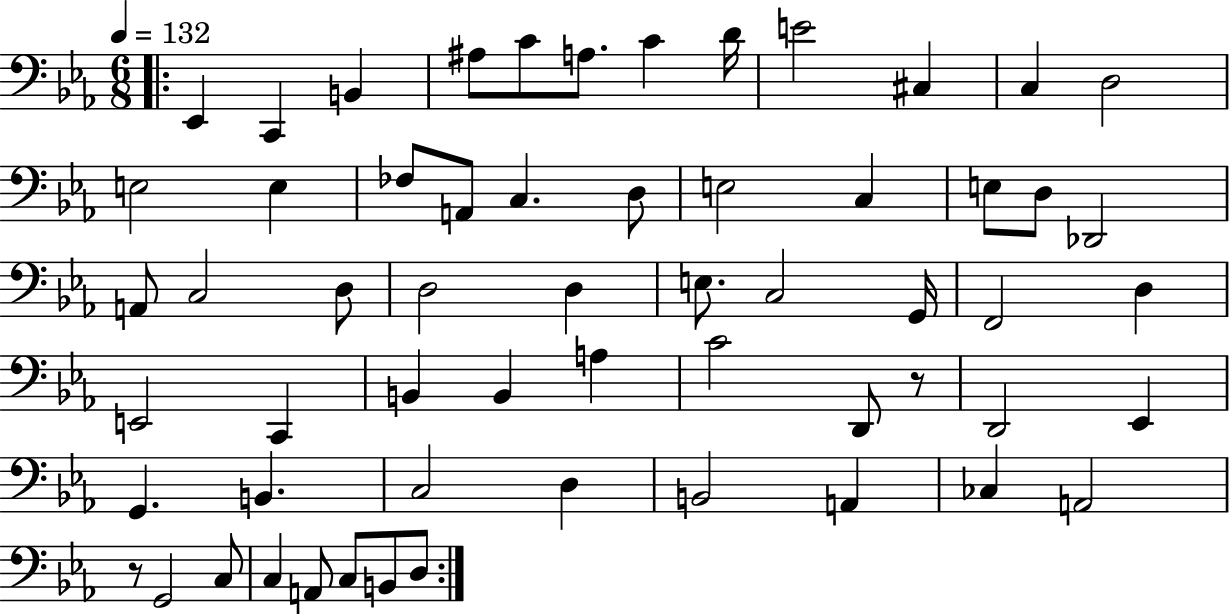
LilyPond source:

{
  \clef bass
  \numericTimeSignature
  \time 6/8
  \key ees \major
  \tempo 4 = 132
  \repeat volta 2 { \bar ".|:" ees,4 c,4 b,4 | ais8 c'8 a8. c'4 d'16 | e'2 cis4 | c4 d2 | \break e2 e4 | fes8 a,8 c4. d8 | e2 c4 | e8 d8 des,2 | \break a,8 c2 d8 | d2 d4 | e8. c2 g,16 | f,2 d4 | \break e,2 c,4 | b,4 b,4 a4 | c'2 d,8 r8 | d,2 ees,4 | \break g,4. b,4. | c2 d4 | b,2 a,4 | ces4 a,2 | \break r8 g,2 c8 | c4 a,8 c8 b,8 d8 | }
}